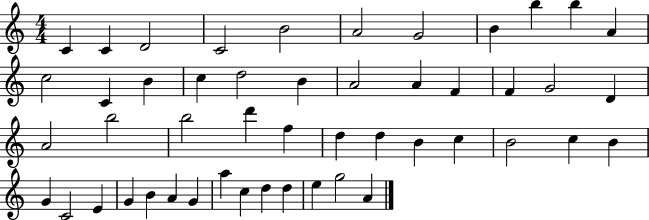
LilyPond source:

{
  \clef treble
  \numericTimeSignature
  \time 4/4
  \key c \major
  c'4 c'4 d'2 | c'2 b'2 | a'2 g'2 | b'4 b''4 b''4 a'4 | \break c''2 c'4 b'4 | c''4 d''2 b'4 | a'2 a'4 f'4 | f'4 g'2 d'4 | \break a'2 b''2 | b''2 d'''4 f''4 | d''4 d''4 b'4 c''4 | b'2 c''4 b'4 | \break g'4 c'2 e'4 | g'4 b'4 a'4 g'4 | a''4 c''4 d''4 d''4 | e''4 g''2 a'4 | \break \bar "|."
}